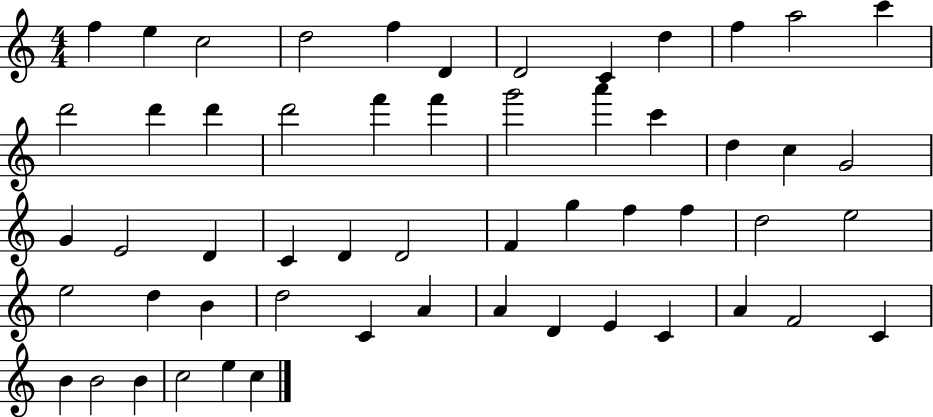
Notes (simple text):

F5/q E5/q C5/h D5/h F5/q D4/q D4/h C4/q D5/q F5/q A5/h C6/q D6/h D6/q D6/q D6/h F6/q F6/q G6/h A6/q C6/q D5/q C5/q G4/h G4/q E4/h D4/q C4/q D4/q D4/h F4/q G5/q F5/q F5/q D5/h E5/h E5/h D5/q B4/q D5/h C4/q A4/q A4/q D4/q E4/q C4/q A4/q F4/h C4/q B4/q B4/h B4/q C5/h E5/q C5/q